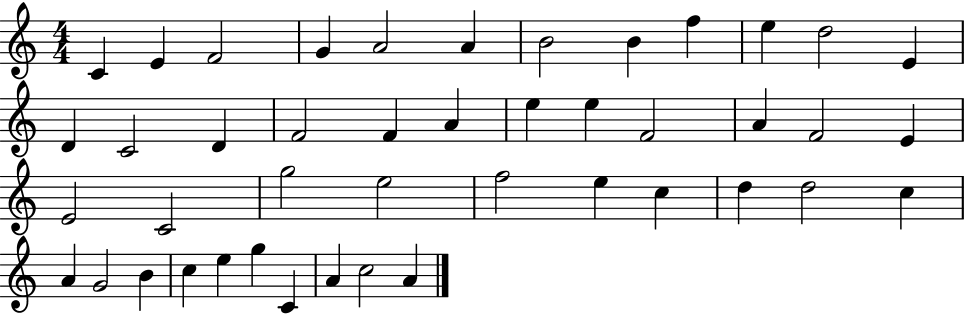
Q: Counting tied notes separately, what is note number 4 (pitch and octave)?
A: G4